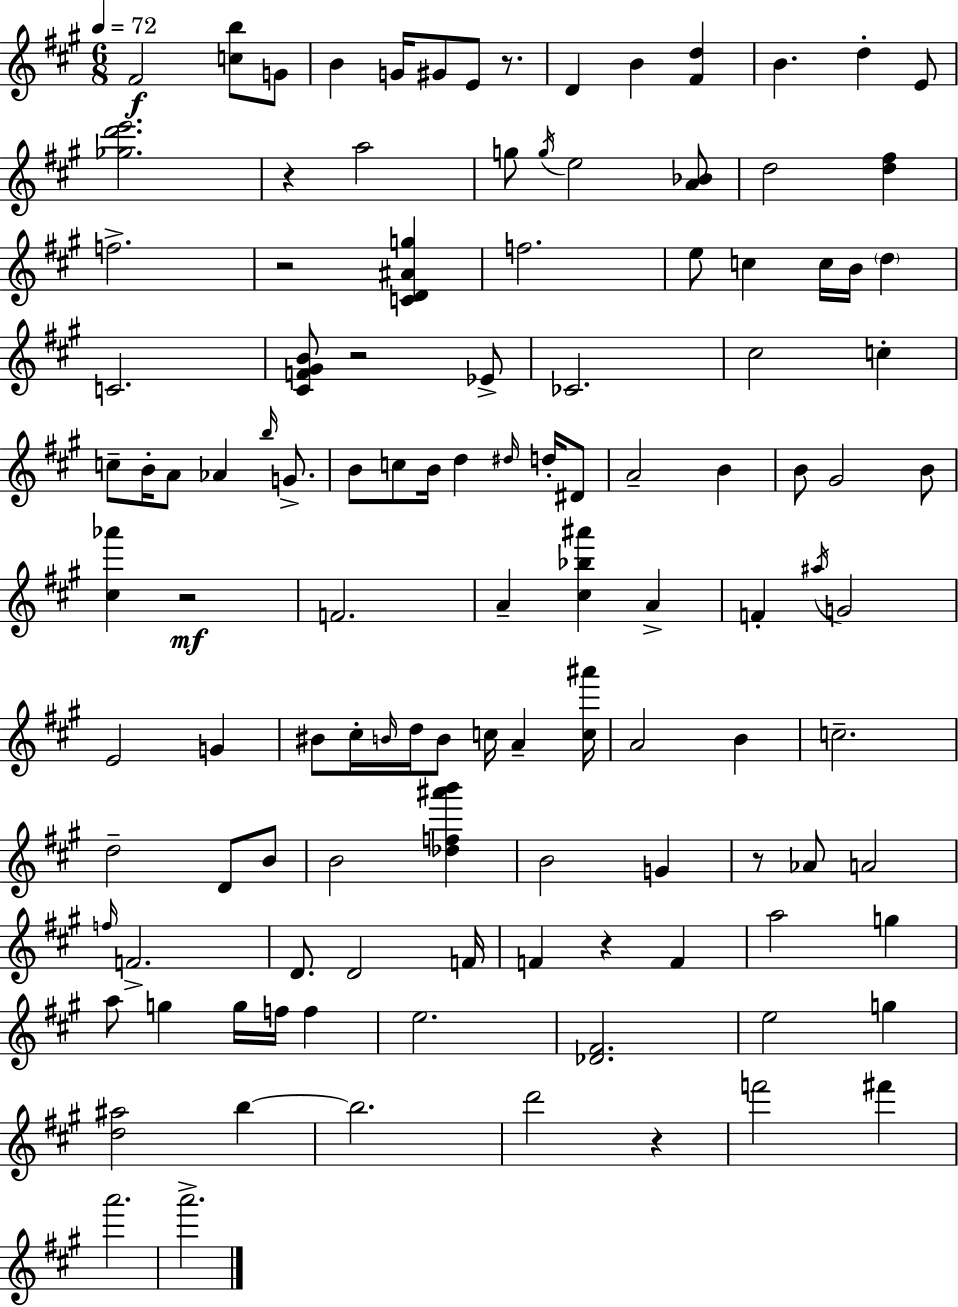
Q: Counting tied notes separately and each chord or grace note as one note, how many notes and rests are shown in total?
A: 117